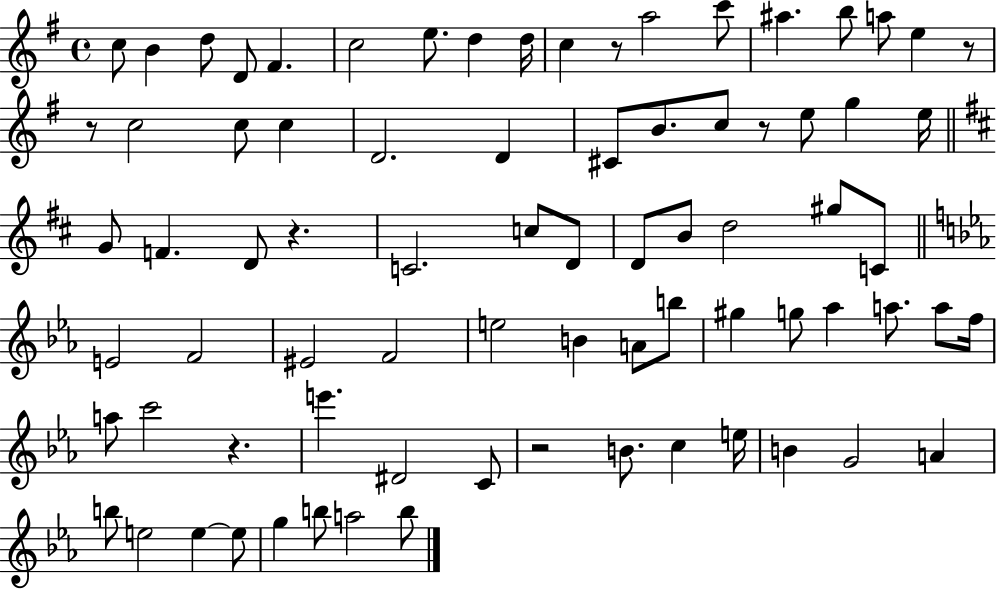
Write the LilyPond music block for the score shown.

{
  \clef treble
  \time 4/4
  \defaultTimeSignature
  \key g \major
  c''8 b'4 d''8 d'8 fis'4. | c''2 e''8. d''4 d''16 | c''4 r8 a''2 c'''8 | ais''4. b''8 a''8 e''4 r8 | \break r8 c''2 c''8 c''4 | d'2. d'4 | cis'8 b'8. c''8 r8 e''8 g''4 e''16 | \bar "||" \break \key b \minor g'8 f'4. d'8 r4. | c'2. c''8 d'8 | d'8 b'8 d''2 gis''8 c'8 | \bar "||" \break \key ees \major e'2 f'2 | eis'2 f'2 | e''2 b'4 a'8 b''8 | gis''4 g''8 aes''4 a''8. a''8 f''16 | \break a''8 c'''2 r4. | e'''4. dis'2 c'8 | r2 b'8. c''4 e''16 | b'4 g'2 a'4 | \break b''8 e''2 e''4~ e''8 | g''4 b''8 a''2 b''8 | \bar "|."
}